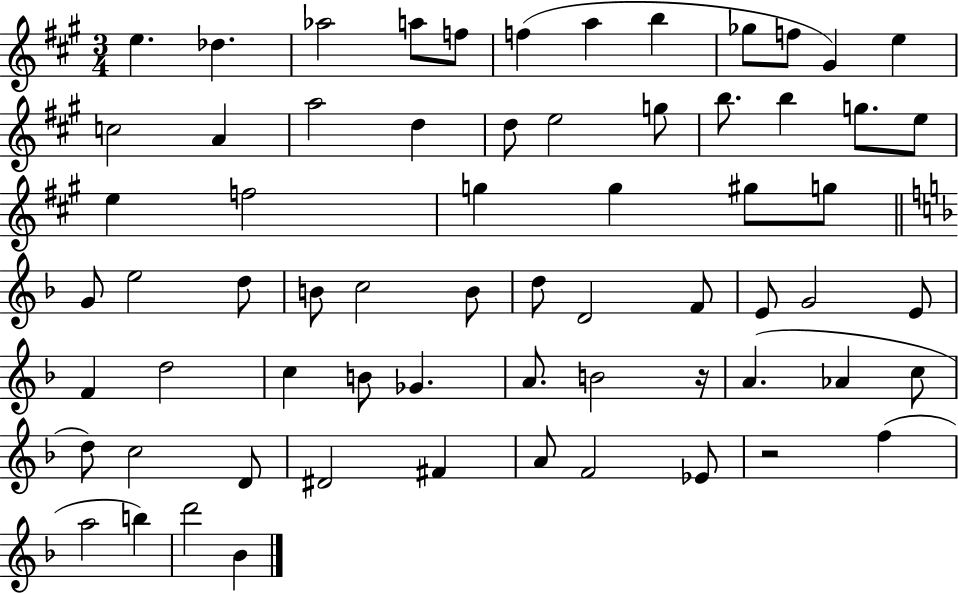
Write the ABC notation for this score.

X:1
T:
M:3/4
L:1/8
K:A
e3 _d3 | _a4 =a =f | (=f2 a2 b2 | _g =f ^G2) e2 |
=c4 A2 | a4 d2 | d e4 =g | b3/2 b2 =g3/2 e |
e2 =f4 | =g2 =g2 ^g =g ||
K:F
G e4 d | =B c4 =B | d D4 F | E G4 E |
F2 d4 | c2 =B _G3 | A3/2 =B4 z/2 | (A3 _A2 c |
d) c4 D | ^D4 ^F2 | A F4 _E | z4 (f2 |
a4 =b2) | d'4 B2 |]